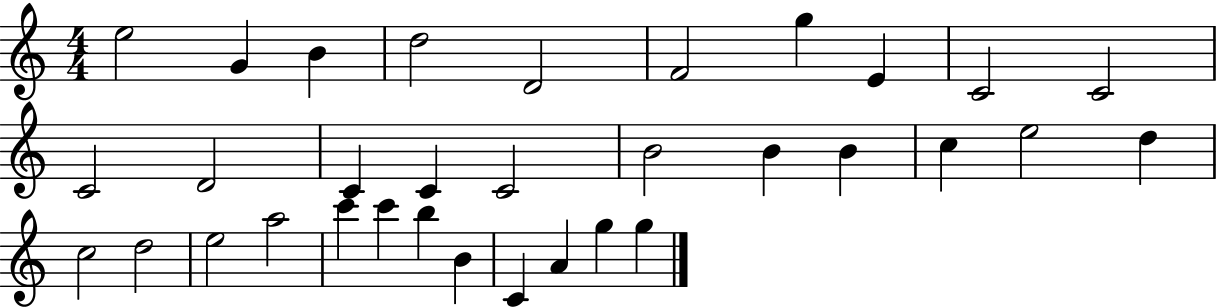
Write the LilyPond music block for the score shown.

{
  \clef treble
  \numericTimeSignature
  \time 4/4
  \key c \major
  e''2 g'4 b'4 | d''2 d'2 | f'2 g''4 e'4 | c'2 c'2 | \break c'2 d'2 | c'4 c'4 c'2 | b'2 b'4 b'4 | c''4 e''2 d''4 | \break c''2 d''2 | e''2 a''2 | c'''4 c'''4 b''4 b'4 | c'4 a'4 g''4 g''4 | \break \bar "|."
}